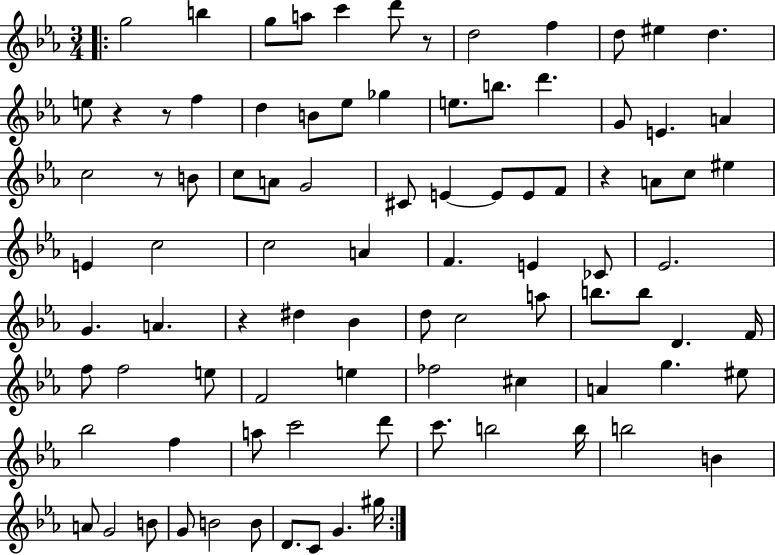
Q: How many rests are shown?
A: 6